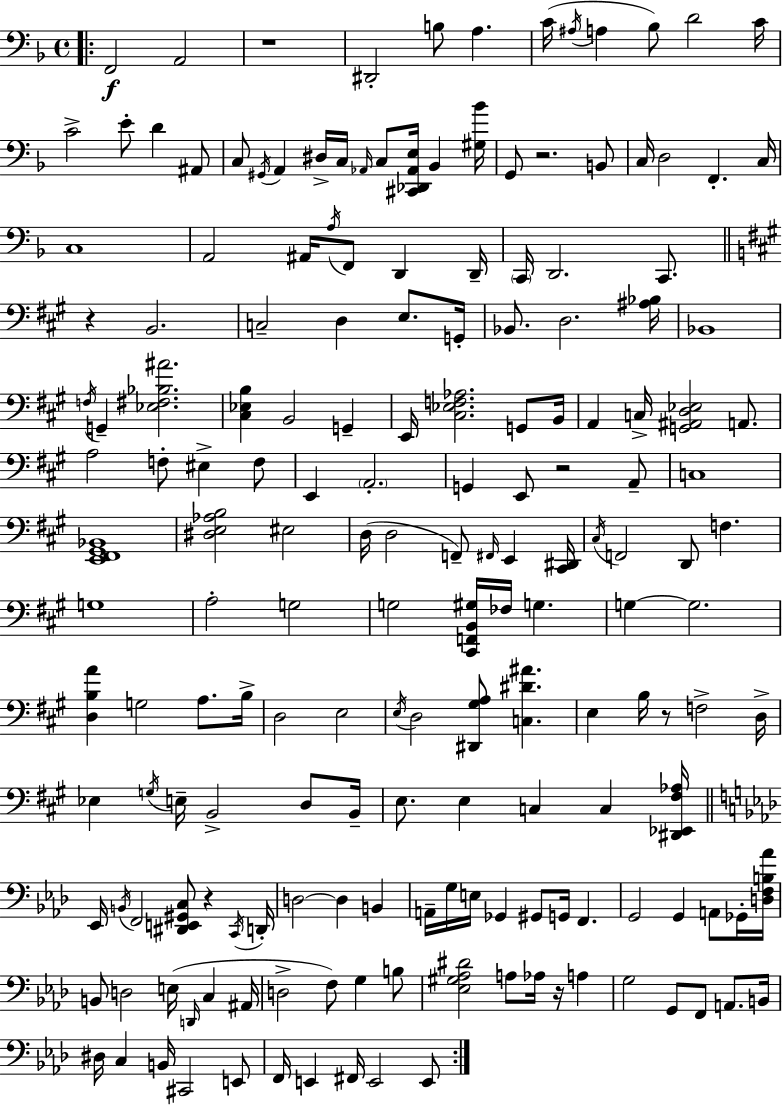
{
  \clef bass
  \time 4/4
  \defaultTimeSignature
  \key d \minor
  \repeat volta 2 { \bar ".|:" f,2\f a,2 | r1 | dis,2-. b8 a4. | c'16( \acciaccatura { ais16 } a4 bes8) d'2 c'16 | \break c'2-> e'8-. d'4 ais,8 | c8 \acciaccatura { gis,16 } a,4 dis16-> c16 \grace { aes,16 } c8 <cis, des, aes, e>16 bes,4 <gis bes'>16 | g,8 r2. b,8 | c16 d2 f,4.-. c16 | \break c1 | a,2 ais,16 \acciaccatura { a16 } f,8 d,4 d,16-- | \parenthesize c,16 d,2. c,8. | \bar "||" \break \key a \major r4 b,2. | c2-- d4 e8. g,16-. | bes,8. d2. <ais bes>16 | bes,1 | \break \acciaccatura { f16 } g,4-- <ees fis bes ais'>2. | <cis ees b>4 b,2 g,4-- | e,16 <cis ees f aes>2. g,8 b,16 | a,4 c16-> <g, ais, d ees>2 a,8. | \break a2 f8-. eis4-> f8 | e,4 \parenthesize a,2.-. | g,4 e,8 r2 a,8-- | c1 | \break <e, fis, gis, bes,>1 | <dis e aes b>2 eis2 | d16( d2 f,8--) \grace { fis,16 } e,4 <cis, dis,>16 | \acciaccatura { cis16 } f,2 d,8 f4. | \break g1 | a2-. g2 | g2 <cis, f, b, gis>16 fes16 g4. | g4~ g2. | \break <d b a'>4 g2 a8. b16-> | d2 e2 | \acciaccatura { e16 } d2 <dis, gis a>8 <c dis' ais'>4. | e4 b16 r8 f2-> d16-> | \break ees4 \acciaccatura { g16 } e16-- b,2-> d8 b,16-- | e8. e4 c4 c4 <dis, ees, fis aes>16 | \bar "||" \break \key aes \major ees,16 \acciaccatura { b,16 } f,2 <dis, e, gis, c>8 r4 \acciaccatura { c,16 } d,16-. | d2~ d4 b,4 | a,16-- g16 e16 ges,4 gis,8 g,16 f,4. | g,2 g,4 a,8 ges,16-. <d f b aes'>16 | \break b,8 d2 e16( \grace { d,16 } c4 ais,16 | d2-> f8) g4 b8 | <ees gis aes dis'>2 a8 aes16 r16 a4 | g2 g,8 f,8 a,8. b,16 | \break dis16 c4 b,16 cis,2 e,8 | f,16 e,4 fis,16 e,2 e,8 | }
}